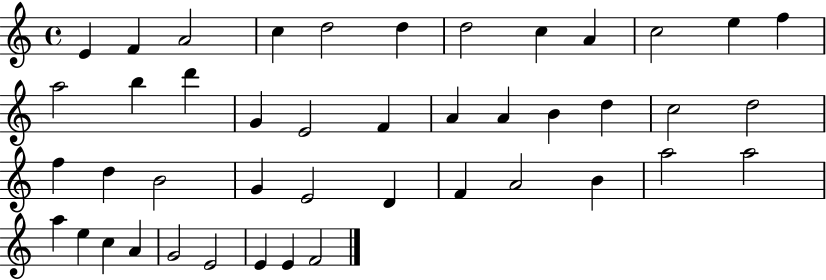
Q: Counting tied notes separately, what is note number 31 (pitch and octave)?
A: F4